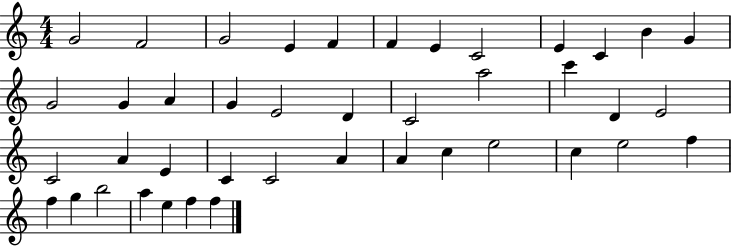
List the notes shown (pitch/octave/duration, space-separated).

G4/h F4/h G4/h E4/q F4/q F4/q E4/q C4/h E4/q C4/q B4/q G4/q G4/h G4/q A4/q G4/q E4/h D4/q C4/h A5/h C6/q D4/q E4/h C4/h A4/q E4/q C4/q C4/h A4/q A4/q C5/q E5/h C5/q E5/h F5/q F5/q G5/q B5/h A5/q E5/q F5/q F5/q